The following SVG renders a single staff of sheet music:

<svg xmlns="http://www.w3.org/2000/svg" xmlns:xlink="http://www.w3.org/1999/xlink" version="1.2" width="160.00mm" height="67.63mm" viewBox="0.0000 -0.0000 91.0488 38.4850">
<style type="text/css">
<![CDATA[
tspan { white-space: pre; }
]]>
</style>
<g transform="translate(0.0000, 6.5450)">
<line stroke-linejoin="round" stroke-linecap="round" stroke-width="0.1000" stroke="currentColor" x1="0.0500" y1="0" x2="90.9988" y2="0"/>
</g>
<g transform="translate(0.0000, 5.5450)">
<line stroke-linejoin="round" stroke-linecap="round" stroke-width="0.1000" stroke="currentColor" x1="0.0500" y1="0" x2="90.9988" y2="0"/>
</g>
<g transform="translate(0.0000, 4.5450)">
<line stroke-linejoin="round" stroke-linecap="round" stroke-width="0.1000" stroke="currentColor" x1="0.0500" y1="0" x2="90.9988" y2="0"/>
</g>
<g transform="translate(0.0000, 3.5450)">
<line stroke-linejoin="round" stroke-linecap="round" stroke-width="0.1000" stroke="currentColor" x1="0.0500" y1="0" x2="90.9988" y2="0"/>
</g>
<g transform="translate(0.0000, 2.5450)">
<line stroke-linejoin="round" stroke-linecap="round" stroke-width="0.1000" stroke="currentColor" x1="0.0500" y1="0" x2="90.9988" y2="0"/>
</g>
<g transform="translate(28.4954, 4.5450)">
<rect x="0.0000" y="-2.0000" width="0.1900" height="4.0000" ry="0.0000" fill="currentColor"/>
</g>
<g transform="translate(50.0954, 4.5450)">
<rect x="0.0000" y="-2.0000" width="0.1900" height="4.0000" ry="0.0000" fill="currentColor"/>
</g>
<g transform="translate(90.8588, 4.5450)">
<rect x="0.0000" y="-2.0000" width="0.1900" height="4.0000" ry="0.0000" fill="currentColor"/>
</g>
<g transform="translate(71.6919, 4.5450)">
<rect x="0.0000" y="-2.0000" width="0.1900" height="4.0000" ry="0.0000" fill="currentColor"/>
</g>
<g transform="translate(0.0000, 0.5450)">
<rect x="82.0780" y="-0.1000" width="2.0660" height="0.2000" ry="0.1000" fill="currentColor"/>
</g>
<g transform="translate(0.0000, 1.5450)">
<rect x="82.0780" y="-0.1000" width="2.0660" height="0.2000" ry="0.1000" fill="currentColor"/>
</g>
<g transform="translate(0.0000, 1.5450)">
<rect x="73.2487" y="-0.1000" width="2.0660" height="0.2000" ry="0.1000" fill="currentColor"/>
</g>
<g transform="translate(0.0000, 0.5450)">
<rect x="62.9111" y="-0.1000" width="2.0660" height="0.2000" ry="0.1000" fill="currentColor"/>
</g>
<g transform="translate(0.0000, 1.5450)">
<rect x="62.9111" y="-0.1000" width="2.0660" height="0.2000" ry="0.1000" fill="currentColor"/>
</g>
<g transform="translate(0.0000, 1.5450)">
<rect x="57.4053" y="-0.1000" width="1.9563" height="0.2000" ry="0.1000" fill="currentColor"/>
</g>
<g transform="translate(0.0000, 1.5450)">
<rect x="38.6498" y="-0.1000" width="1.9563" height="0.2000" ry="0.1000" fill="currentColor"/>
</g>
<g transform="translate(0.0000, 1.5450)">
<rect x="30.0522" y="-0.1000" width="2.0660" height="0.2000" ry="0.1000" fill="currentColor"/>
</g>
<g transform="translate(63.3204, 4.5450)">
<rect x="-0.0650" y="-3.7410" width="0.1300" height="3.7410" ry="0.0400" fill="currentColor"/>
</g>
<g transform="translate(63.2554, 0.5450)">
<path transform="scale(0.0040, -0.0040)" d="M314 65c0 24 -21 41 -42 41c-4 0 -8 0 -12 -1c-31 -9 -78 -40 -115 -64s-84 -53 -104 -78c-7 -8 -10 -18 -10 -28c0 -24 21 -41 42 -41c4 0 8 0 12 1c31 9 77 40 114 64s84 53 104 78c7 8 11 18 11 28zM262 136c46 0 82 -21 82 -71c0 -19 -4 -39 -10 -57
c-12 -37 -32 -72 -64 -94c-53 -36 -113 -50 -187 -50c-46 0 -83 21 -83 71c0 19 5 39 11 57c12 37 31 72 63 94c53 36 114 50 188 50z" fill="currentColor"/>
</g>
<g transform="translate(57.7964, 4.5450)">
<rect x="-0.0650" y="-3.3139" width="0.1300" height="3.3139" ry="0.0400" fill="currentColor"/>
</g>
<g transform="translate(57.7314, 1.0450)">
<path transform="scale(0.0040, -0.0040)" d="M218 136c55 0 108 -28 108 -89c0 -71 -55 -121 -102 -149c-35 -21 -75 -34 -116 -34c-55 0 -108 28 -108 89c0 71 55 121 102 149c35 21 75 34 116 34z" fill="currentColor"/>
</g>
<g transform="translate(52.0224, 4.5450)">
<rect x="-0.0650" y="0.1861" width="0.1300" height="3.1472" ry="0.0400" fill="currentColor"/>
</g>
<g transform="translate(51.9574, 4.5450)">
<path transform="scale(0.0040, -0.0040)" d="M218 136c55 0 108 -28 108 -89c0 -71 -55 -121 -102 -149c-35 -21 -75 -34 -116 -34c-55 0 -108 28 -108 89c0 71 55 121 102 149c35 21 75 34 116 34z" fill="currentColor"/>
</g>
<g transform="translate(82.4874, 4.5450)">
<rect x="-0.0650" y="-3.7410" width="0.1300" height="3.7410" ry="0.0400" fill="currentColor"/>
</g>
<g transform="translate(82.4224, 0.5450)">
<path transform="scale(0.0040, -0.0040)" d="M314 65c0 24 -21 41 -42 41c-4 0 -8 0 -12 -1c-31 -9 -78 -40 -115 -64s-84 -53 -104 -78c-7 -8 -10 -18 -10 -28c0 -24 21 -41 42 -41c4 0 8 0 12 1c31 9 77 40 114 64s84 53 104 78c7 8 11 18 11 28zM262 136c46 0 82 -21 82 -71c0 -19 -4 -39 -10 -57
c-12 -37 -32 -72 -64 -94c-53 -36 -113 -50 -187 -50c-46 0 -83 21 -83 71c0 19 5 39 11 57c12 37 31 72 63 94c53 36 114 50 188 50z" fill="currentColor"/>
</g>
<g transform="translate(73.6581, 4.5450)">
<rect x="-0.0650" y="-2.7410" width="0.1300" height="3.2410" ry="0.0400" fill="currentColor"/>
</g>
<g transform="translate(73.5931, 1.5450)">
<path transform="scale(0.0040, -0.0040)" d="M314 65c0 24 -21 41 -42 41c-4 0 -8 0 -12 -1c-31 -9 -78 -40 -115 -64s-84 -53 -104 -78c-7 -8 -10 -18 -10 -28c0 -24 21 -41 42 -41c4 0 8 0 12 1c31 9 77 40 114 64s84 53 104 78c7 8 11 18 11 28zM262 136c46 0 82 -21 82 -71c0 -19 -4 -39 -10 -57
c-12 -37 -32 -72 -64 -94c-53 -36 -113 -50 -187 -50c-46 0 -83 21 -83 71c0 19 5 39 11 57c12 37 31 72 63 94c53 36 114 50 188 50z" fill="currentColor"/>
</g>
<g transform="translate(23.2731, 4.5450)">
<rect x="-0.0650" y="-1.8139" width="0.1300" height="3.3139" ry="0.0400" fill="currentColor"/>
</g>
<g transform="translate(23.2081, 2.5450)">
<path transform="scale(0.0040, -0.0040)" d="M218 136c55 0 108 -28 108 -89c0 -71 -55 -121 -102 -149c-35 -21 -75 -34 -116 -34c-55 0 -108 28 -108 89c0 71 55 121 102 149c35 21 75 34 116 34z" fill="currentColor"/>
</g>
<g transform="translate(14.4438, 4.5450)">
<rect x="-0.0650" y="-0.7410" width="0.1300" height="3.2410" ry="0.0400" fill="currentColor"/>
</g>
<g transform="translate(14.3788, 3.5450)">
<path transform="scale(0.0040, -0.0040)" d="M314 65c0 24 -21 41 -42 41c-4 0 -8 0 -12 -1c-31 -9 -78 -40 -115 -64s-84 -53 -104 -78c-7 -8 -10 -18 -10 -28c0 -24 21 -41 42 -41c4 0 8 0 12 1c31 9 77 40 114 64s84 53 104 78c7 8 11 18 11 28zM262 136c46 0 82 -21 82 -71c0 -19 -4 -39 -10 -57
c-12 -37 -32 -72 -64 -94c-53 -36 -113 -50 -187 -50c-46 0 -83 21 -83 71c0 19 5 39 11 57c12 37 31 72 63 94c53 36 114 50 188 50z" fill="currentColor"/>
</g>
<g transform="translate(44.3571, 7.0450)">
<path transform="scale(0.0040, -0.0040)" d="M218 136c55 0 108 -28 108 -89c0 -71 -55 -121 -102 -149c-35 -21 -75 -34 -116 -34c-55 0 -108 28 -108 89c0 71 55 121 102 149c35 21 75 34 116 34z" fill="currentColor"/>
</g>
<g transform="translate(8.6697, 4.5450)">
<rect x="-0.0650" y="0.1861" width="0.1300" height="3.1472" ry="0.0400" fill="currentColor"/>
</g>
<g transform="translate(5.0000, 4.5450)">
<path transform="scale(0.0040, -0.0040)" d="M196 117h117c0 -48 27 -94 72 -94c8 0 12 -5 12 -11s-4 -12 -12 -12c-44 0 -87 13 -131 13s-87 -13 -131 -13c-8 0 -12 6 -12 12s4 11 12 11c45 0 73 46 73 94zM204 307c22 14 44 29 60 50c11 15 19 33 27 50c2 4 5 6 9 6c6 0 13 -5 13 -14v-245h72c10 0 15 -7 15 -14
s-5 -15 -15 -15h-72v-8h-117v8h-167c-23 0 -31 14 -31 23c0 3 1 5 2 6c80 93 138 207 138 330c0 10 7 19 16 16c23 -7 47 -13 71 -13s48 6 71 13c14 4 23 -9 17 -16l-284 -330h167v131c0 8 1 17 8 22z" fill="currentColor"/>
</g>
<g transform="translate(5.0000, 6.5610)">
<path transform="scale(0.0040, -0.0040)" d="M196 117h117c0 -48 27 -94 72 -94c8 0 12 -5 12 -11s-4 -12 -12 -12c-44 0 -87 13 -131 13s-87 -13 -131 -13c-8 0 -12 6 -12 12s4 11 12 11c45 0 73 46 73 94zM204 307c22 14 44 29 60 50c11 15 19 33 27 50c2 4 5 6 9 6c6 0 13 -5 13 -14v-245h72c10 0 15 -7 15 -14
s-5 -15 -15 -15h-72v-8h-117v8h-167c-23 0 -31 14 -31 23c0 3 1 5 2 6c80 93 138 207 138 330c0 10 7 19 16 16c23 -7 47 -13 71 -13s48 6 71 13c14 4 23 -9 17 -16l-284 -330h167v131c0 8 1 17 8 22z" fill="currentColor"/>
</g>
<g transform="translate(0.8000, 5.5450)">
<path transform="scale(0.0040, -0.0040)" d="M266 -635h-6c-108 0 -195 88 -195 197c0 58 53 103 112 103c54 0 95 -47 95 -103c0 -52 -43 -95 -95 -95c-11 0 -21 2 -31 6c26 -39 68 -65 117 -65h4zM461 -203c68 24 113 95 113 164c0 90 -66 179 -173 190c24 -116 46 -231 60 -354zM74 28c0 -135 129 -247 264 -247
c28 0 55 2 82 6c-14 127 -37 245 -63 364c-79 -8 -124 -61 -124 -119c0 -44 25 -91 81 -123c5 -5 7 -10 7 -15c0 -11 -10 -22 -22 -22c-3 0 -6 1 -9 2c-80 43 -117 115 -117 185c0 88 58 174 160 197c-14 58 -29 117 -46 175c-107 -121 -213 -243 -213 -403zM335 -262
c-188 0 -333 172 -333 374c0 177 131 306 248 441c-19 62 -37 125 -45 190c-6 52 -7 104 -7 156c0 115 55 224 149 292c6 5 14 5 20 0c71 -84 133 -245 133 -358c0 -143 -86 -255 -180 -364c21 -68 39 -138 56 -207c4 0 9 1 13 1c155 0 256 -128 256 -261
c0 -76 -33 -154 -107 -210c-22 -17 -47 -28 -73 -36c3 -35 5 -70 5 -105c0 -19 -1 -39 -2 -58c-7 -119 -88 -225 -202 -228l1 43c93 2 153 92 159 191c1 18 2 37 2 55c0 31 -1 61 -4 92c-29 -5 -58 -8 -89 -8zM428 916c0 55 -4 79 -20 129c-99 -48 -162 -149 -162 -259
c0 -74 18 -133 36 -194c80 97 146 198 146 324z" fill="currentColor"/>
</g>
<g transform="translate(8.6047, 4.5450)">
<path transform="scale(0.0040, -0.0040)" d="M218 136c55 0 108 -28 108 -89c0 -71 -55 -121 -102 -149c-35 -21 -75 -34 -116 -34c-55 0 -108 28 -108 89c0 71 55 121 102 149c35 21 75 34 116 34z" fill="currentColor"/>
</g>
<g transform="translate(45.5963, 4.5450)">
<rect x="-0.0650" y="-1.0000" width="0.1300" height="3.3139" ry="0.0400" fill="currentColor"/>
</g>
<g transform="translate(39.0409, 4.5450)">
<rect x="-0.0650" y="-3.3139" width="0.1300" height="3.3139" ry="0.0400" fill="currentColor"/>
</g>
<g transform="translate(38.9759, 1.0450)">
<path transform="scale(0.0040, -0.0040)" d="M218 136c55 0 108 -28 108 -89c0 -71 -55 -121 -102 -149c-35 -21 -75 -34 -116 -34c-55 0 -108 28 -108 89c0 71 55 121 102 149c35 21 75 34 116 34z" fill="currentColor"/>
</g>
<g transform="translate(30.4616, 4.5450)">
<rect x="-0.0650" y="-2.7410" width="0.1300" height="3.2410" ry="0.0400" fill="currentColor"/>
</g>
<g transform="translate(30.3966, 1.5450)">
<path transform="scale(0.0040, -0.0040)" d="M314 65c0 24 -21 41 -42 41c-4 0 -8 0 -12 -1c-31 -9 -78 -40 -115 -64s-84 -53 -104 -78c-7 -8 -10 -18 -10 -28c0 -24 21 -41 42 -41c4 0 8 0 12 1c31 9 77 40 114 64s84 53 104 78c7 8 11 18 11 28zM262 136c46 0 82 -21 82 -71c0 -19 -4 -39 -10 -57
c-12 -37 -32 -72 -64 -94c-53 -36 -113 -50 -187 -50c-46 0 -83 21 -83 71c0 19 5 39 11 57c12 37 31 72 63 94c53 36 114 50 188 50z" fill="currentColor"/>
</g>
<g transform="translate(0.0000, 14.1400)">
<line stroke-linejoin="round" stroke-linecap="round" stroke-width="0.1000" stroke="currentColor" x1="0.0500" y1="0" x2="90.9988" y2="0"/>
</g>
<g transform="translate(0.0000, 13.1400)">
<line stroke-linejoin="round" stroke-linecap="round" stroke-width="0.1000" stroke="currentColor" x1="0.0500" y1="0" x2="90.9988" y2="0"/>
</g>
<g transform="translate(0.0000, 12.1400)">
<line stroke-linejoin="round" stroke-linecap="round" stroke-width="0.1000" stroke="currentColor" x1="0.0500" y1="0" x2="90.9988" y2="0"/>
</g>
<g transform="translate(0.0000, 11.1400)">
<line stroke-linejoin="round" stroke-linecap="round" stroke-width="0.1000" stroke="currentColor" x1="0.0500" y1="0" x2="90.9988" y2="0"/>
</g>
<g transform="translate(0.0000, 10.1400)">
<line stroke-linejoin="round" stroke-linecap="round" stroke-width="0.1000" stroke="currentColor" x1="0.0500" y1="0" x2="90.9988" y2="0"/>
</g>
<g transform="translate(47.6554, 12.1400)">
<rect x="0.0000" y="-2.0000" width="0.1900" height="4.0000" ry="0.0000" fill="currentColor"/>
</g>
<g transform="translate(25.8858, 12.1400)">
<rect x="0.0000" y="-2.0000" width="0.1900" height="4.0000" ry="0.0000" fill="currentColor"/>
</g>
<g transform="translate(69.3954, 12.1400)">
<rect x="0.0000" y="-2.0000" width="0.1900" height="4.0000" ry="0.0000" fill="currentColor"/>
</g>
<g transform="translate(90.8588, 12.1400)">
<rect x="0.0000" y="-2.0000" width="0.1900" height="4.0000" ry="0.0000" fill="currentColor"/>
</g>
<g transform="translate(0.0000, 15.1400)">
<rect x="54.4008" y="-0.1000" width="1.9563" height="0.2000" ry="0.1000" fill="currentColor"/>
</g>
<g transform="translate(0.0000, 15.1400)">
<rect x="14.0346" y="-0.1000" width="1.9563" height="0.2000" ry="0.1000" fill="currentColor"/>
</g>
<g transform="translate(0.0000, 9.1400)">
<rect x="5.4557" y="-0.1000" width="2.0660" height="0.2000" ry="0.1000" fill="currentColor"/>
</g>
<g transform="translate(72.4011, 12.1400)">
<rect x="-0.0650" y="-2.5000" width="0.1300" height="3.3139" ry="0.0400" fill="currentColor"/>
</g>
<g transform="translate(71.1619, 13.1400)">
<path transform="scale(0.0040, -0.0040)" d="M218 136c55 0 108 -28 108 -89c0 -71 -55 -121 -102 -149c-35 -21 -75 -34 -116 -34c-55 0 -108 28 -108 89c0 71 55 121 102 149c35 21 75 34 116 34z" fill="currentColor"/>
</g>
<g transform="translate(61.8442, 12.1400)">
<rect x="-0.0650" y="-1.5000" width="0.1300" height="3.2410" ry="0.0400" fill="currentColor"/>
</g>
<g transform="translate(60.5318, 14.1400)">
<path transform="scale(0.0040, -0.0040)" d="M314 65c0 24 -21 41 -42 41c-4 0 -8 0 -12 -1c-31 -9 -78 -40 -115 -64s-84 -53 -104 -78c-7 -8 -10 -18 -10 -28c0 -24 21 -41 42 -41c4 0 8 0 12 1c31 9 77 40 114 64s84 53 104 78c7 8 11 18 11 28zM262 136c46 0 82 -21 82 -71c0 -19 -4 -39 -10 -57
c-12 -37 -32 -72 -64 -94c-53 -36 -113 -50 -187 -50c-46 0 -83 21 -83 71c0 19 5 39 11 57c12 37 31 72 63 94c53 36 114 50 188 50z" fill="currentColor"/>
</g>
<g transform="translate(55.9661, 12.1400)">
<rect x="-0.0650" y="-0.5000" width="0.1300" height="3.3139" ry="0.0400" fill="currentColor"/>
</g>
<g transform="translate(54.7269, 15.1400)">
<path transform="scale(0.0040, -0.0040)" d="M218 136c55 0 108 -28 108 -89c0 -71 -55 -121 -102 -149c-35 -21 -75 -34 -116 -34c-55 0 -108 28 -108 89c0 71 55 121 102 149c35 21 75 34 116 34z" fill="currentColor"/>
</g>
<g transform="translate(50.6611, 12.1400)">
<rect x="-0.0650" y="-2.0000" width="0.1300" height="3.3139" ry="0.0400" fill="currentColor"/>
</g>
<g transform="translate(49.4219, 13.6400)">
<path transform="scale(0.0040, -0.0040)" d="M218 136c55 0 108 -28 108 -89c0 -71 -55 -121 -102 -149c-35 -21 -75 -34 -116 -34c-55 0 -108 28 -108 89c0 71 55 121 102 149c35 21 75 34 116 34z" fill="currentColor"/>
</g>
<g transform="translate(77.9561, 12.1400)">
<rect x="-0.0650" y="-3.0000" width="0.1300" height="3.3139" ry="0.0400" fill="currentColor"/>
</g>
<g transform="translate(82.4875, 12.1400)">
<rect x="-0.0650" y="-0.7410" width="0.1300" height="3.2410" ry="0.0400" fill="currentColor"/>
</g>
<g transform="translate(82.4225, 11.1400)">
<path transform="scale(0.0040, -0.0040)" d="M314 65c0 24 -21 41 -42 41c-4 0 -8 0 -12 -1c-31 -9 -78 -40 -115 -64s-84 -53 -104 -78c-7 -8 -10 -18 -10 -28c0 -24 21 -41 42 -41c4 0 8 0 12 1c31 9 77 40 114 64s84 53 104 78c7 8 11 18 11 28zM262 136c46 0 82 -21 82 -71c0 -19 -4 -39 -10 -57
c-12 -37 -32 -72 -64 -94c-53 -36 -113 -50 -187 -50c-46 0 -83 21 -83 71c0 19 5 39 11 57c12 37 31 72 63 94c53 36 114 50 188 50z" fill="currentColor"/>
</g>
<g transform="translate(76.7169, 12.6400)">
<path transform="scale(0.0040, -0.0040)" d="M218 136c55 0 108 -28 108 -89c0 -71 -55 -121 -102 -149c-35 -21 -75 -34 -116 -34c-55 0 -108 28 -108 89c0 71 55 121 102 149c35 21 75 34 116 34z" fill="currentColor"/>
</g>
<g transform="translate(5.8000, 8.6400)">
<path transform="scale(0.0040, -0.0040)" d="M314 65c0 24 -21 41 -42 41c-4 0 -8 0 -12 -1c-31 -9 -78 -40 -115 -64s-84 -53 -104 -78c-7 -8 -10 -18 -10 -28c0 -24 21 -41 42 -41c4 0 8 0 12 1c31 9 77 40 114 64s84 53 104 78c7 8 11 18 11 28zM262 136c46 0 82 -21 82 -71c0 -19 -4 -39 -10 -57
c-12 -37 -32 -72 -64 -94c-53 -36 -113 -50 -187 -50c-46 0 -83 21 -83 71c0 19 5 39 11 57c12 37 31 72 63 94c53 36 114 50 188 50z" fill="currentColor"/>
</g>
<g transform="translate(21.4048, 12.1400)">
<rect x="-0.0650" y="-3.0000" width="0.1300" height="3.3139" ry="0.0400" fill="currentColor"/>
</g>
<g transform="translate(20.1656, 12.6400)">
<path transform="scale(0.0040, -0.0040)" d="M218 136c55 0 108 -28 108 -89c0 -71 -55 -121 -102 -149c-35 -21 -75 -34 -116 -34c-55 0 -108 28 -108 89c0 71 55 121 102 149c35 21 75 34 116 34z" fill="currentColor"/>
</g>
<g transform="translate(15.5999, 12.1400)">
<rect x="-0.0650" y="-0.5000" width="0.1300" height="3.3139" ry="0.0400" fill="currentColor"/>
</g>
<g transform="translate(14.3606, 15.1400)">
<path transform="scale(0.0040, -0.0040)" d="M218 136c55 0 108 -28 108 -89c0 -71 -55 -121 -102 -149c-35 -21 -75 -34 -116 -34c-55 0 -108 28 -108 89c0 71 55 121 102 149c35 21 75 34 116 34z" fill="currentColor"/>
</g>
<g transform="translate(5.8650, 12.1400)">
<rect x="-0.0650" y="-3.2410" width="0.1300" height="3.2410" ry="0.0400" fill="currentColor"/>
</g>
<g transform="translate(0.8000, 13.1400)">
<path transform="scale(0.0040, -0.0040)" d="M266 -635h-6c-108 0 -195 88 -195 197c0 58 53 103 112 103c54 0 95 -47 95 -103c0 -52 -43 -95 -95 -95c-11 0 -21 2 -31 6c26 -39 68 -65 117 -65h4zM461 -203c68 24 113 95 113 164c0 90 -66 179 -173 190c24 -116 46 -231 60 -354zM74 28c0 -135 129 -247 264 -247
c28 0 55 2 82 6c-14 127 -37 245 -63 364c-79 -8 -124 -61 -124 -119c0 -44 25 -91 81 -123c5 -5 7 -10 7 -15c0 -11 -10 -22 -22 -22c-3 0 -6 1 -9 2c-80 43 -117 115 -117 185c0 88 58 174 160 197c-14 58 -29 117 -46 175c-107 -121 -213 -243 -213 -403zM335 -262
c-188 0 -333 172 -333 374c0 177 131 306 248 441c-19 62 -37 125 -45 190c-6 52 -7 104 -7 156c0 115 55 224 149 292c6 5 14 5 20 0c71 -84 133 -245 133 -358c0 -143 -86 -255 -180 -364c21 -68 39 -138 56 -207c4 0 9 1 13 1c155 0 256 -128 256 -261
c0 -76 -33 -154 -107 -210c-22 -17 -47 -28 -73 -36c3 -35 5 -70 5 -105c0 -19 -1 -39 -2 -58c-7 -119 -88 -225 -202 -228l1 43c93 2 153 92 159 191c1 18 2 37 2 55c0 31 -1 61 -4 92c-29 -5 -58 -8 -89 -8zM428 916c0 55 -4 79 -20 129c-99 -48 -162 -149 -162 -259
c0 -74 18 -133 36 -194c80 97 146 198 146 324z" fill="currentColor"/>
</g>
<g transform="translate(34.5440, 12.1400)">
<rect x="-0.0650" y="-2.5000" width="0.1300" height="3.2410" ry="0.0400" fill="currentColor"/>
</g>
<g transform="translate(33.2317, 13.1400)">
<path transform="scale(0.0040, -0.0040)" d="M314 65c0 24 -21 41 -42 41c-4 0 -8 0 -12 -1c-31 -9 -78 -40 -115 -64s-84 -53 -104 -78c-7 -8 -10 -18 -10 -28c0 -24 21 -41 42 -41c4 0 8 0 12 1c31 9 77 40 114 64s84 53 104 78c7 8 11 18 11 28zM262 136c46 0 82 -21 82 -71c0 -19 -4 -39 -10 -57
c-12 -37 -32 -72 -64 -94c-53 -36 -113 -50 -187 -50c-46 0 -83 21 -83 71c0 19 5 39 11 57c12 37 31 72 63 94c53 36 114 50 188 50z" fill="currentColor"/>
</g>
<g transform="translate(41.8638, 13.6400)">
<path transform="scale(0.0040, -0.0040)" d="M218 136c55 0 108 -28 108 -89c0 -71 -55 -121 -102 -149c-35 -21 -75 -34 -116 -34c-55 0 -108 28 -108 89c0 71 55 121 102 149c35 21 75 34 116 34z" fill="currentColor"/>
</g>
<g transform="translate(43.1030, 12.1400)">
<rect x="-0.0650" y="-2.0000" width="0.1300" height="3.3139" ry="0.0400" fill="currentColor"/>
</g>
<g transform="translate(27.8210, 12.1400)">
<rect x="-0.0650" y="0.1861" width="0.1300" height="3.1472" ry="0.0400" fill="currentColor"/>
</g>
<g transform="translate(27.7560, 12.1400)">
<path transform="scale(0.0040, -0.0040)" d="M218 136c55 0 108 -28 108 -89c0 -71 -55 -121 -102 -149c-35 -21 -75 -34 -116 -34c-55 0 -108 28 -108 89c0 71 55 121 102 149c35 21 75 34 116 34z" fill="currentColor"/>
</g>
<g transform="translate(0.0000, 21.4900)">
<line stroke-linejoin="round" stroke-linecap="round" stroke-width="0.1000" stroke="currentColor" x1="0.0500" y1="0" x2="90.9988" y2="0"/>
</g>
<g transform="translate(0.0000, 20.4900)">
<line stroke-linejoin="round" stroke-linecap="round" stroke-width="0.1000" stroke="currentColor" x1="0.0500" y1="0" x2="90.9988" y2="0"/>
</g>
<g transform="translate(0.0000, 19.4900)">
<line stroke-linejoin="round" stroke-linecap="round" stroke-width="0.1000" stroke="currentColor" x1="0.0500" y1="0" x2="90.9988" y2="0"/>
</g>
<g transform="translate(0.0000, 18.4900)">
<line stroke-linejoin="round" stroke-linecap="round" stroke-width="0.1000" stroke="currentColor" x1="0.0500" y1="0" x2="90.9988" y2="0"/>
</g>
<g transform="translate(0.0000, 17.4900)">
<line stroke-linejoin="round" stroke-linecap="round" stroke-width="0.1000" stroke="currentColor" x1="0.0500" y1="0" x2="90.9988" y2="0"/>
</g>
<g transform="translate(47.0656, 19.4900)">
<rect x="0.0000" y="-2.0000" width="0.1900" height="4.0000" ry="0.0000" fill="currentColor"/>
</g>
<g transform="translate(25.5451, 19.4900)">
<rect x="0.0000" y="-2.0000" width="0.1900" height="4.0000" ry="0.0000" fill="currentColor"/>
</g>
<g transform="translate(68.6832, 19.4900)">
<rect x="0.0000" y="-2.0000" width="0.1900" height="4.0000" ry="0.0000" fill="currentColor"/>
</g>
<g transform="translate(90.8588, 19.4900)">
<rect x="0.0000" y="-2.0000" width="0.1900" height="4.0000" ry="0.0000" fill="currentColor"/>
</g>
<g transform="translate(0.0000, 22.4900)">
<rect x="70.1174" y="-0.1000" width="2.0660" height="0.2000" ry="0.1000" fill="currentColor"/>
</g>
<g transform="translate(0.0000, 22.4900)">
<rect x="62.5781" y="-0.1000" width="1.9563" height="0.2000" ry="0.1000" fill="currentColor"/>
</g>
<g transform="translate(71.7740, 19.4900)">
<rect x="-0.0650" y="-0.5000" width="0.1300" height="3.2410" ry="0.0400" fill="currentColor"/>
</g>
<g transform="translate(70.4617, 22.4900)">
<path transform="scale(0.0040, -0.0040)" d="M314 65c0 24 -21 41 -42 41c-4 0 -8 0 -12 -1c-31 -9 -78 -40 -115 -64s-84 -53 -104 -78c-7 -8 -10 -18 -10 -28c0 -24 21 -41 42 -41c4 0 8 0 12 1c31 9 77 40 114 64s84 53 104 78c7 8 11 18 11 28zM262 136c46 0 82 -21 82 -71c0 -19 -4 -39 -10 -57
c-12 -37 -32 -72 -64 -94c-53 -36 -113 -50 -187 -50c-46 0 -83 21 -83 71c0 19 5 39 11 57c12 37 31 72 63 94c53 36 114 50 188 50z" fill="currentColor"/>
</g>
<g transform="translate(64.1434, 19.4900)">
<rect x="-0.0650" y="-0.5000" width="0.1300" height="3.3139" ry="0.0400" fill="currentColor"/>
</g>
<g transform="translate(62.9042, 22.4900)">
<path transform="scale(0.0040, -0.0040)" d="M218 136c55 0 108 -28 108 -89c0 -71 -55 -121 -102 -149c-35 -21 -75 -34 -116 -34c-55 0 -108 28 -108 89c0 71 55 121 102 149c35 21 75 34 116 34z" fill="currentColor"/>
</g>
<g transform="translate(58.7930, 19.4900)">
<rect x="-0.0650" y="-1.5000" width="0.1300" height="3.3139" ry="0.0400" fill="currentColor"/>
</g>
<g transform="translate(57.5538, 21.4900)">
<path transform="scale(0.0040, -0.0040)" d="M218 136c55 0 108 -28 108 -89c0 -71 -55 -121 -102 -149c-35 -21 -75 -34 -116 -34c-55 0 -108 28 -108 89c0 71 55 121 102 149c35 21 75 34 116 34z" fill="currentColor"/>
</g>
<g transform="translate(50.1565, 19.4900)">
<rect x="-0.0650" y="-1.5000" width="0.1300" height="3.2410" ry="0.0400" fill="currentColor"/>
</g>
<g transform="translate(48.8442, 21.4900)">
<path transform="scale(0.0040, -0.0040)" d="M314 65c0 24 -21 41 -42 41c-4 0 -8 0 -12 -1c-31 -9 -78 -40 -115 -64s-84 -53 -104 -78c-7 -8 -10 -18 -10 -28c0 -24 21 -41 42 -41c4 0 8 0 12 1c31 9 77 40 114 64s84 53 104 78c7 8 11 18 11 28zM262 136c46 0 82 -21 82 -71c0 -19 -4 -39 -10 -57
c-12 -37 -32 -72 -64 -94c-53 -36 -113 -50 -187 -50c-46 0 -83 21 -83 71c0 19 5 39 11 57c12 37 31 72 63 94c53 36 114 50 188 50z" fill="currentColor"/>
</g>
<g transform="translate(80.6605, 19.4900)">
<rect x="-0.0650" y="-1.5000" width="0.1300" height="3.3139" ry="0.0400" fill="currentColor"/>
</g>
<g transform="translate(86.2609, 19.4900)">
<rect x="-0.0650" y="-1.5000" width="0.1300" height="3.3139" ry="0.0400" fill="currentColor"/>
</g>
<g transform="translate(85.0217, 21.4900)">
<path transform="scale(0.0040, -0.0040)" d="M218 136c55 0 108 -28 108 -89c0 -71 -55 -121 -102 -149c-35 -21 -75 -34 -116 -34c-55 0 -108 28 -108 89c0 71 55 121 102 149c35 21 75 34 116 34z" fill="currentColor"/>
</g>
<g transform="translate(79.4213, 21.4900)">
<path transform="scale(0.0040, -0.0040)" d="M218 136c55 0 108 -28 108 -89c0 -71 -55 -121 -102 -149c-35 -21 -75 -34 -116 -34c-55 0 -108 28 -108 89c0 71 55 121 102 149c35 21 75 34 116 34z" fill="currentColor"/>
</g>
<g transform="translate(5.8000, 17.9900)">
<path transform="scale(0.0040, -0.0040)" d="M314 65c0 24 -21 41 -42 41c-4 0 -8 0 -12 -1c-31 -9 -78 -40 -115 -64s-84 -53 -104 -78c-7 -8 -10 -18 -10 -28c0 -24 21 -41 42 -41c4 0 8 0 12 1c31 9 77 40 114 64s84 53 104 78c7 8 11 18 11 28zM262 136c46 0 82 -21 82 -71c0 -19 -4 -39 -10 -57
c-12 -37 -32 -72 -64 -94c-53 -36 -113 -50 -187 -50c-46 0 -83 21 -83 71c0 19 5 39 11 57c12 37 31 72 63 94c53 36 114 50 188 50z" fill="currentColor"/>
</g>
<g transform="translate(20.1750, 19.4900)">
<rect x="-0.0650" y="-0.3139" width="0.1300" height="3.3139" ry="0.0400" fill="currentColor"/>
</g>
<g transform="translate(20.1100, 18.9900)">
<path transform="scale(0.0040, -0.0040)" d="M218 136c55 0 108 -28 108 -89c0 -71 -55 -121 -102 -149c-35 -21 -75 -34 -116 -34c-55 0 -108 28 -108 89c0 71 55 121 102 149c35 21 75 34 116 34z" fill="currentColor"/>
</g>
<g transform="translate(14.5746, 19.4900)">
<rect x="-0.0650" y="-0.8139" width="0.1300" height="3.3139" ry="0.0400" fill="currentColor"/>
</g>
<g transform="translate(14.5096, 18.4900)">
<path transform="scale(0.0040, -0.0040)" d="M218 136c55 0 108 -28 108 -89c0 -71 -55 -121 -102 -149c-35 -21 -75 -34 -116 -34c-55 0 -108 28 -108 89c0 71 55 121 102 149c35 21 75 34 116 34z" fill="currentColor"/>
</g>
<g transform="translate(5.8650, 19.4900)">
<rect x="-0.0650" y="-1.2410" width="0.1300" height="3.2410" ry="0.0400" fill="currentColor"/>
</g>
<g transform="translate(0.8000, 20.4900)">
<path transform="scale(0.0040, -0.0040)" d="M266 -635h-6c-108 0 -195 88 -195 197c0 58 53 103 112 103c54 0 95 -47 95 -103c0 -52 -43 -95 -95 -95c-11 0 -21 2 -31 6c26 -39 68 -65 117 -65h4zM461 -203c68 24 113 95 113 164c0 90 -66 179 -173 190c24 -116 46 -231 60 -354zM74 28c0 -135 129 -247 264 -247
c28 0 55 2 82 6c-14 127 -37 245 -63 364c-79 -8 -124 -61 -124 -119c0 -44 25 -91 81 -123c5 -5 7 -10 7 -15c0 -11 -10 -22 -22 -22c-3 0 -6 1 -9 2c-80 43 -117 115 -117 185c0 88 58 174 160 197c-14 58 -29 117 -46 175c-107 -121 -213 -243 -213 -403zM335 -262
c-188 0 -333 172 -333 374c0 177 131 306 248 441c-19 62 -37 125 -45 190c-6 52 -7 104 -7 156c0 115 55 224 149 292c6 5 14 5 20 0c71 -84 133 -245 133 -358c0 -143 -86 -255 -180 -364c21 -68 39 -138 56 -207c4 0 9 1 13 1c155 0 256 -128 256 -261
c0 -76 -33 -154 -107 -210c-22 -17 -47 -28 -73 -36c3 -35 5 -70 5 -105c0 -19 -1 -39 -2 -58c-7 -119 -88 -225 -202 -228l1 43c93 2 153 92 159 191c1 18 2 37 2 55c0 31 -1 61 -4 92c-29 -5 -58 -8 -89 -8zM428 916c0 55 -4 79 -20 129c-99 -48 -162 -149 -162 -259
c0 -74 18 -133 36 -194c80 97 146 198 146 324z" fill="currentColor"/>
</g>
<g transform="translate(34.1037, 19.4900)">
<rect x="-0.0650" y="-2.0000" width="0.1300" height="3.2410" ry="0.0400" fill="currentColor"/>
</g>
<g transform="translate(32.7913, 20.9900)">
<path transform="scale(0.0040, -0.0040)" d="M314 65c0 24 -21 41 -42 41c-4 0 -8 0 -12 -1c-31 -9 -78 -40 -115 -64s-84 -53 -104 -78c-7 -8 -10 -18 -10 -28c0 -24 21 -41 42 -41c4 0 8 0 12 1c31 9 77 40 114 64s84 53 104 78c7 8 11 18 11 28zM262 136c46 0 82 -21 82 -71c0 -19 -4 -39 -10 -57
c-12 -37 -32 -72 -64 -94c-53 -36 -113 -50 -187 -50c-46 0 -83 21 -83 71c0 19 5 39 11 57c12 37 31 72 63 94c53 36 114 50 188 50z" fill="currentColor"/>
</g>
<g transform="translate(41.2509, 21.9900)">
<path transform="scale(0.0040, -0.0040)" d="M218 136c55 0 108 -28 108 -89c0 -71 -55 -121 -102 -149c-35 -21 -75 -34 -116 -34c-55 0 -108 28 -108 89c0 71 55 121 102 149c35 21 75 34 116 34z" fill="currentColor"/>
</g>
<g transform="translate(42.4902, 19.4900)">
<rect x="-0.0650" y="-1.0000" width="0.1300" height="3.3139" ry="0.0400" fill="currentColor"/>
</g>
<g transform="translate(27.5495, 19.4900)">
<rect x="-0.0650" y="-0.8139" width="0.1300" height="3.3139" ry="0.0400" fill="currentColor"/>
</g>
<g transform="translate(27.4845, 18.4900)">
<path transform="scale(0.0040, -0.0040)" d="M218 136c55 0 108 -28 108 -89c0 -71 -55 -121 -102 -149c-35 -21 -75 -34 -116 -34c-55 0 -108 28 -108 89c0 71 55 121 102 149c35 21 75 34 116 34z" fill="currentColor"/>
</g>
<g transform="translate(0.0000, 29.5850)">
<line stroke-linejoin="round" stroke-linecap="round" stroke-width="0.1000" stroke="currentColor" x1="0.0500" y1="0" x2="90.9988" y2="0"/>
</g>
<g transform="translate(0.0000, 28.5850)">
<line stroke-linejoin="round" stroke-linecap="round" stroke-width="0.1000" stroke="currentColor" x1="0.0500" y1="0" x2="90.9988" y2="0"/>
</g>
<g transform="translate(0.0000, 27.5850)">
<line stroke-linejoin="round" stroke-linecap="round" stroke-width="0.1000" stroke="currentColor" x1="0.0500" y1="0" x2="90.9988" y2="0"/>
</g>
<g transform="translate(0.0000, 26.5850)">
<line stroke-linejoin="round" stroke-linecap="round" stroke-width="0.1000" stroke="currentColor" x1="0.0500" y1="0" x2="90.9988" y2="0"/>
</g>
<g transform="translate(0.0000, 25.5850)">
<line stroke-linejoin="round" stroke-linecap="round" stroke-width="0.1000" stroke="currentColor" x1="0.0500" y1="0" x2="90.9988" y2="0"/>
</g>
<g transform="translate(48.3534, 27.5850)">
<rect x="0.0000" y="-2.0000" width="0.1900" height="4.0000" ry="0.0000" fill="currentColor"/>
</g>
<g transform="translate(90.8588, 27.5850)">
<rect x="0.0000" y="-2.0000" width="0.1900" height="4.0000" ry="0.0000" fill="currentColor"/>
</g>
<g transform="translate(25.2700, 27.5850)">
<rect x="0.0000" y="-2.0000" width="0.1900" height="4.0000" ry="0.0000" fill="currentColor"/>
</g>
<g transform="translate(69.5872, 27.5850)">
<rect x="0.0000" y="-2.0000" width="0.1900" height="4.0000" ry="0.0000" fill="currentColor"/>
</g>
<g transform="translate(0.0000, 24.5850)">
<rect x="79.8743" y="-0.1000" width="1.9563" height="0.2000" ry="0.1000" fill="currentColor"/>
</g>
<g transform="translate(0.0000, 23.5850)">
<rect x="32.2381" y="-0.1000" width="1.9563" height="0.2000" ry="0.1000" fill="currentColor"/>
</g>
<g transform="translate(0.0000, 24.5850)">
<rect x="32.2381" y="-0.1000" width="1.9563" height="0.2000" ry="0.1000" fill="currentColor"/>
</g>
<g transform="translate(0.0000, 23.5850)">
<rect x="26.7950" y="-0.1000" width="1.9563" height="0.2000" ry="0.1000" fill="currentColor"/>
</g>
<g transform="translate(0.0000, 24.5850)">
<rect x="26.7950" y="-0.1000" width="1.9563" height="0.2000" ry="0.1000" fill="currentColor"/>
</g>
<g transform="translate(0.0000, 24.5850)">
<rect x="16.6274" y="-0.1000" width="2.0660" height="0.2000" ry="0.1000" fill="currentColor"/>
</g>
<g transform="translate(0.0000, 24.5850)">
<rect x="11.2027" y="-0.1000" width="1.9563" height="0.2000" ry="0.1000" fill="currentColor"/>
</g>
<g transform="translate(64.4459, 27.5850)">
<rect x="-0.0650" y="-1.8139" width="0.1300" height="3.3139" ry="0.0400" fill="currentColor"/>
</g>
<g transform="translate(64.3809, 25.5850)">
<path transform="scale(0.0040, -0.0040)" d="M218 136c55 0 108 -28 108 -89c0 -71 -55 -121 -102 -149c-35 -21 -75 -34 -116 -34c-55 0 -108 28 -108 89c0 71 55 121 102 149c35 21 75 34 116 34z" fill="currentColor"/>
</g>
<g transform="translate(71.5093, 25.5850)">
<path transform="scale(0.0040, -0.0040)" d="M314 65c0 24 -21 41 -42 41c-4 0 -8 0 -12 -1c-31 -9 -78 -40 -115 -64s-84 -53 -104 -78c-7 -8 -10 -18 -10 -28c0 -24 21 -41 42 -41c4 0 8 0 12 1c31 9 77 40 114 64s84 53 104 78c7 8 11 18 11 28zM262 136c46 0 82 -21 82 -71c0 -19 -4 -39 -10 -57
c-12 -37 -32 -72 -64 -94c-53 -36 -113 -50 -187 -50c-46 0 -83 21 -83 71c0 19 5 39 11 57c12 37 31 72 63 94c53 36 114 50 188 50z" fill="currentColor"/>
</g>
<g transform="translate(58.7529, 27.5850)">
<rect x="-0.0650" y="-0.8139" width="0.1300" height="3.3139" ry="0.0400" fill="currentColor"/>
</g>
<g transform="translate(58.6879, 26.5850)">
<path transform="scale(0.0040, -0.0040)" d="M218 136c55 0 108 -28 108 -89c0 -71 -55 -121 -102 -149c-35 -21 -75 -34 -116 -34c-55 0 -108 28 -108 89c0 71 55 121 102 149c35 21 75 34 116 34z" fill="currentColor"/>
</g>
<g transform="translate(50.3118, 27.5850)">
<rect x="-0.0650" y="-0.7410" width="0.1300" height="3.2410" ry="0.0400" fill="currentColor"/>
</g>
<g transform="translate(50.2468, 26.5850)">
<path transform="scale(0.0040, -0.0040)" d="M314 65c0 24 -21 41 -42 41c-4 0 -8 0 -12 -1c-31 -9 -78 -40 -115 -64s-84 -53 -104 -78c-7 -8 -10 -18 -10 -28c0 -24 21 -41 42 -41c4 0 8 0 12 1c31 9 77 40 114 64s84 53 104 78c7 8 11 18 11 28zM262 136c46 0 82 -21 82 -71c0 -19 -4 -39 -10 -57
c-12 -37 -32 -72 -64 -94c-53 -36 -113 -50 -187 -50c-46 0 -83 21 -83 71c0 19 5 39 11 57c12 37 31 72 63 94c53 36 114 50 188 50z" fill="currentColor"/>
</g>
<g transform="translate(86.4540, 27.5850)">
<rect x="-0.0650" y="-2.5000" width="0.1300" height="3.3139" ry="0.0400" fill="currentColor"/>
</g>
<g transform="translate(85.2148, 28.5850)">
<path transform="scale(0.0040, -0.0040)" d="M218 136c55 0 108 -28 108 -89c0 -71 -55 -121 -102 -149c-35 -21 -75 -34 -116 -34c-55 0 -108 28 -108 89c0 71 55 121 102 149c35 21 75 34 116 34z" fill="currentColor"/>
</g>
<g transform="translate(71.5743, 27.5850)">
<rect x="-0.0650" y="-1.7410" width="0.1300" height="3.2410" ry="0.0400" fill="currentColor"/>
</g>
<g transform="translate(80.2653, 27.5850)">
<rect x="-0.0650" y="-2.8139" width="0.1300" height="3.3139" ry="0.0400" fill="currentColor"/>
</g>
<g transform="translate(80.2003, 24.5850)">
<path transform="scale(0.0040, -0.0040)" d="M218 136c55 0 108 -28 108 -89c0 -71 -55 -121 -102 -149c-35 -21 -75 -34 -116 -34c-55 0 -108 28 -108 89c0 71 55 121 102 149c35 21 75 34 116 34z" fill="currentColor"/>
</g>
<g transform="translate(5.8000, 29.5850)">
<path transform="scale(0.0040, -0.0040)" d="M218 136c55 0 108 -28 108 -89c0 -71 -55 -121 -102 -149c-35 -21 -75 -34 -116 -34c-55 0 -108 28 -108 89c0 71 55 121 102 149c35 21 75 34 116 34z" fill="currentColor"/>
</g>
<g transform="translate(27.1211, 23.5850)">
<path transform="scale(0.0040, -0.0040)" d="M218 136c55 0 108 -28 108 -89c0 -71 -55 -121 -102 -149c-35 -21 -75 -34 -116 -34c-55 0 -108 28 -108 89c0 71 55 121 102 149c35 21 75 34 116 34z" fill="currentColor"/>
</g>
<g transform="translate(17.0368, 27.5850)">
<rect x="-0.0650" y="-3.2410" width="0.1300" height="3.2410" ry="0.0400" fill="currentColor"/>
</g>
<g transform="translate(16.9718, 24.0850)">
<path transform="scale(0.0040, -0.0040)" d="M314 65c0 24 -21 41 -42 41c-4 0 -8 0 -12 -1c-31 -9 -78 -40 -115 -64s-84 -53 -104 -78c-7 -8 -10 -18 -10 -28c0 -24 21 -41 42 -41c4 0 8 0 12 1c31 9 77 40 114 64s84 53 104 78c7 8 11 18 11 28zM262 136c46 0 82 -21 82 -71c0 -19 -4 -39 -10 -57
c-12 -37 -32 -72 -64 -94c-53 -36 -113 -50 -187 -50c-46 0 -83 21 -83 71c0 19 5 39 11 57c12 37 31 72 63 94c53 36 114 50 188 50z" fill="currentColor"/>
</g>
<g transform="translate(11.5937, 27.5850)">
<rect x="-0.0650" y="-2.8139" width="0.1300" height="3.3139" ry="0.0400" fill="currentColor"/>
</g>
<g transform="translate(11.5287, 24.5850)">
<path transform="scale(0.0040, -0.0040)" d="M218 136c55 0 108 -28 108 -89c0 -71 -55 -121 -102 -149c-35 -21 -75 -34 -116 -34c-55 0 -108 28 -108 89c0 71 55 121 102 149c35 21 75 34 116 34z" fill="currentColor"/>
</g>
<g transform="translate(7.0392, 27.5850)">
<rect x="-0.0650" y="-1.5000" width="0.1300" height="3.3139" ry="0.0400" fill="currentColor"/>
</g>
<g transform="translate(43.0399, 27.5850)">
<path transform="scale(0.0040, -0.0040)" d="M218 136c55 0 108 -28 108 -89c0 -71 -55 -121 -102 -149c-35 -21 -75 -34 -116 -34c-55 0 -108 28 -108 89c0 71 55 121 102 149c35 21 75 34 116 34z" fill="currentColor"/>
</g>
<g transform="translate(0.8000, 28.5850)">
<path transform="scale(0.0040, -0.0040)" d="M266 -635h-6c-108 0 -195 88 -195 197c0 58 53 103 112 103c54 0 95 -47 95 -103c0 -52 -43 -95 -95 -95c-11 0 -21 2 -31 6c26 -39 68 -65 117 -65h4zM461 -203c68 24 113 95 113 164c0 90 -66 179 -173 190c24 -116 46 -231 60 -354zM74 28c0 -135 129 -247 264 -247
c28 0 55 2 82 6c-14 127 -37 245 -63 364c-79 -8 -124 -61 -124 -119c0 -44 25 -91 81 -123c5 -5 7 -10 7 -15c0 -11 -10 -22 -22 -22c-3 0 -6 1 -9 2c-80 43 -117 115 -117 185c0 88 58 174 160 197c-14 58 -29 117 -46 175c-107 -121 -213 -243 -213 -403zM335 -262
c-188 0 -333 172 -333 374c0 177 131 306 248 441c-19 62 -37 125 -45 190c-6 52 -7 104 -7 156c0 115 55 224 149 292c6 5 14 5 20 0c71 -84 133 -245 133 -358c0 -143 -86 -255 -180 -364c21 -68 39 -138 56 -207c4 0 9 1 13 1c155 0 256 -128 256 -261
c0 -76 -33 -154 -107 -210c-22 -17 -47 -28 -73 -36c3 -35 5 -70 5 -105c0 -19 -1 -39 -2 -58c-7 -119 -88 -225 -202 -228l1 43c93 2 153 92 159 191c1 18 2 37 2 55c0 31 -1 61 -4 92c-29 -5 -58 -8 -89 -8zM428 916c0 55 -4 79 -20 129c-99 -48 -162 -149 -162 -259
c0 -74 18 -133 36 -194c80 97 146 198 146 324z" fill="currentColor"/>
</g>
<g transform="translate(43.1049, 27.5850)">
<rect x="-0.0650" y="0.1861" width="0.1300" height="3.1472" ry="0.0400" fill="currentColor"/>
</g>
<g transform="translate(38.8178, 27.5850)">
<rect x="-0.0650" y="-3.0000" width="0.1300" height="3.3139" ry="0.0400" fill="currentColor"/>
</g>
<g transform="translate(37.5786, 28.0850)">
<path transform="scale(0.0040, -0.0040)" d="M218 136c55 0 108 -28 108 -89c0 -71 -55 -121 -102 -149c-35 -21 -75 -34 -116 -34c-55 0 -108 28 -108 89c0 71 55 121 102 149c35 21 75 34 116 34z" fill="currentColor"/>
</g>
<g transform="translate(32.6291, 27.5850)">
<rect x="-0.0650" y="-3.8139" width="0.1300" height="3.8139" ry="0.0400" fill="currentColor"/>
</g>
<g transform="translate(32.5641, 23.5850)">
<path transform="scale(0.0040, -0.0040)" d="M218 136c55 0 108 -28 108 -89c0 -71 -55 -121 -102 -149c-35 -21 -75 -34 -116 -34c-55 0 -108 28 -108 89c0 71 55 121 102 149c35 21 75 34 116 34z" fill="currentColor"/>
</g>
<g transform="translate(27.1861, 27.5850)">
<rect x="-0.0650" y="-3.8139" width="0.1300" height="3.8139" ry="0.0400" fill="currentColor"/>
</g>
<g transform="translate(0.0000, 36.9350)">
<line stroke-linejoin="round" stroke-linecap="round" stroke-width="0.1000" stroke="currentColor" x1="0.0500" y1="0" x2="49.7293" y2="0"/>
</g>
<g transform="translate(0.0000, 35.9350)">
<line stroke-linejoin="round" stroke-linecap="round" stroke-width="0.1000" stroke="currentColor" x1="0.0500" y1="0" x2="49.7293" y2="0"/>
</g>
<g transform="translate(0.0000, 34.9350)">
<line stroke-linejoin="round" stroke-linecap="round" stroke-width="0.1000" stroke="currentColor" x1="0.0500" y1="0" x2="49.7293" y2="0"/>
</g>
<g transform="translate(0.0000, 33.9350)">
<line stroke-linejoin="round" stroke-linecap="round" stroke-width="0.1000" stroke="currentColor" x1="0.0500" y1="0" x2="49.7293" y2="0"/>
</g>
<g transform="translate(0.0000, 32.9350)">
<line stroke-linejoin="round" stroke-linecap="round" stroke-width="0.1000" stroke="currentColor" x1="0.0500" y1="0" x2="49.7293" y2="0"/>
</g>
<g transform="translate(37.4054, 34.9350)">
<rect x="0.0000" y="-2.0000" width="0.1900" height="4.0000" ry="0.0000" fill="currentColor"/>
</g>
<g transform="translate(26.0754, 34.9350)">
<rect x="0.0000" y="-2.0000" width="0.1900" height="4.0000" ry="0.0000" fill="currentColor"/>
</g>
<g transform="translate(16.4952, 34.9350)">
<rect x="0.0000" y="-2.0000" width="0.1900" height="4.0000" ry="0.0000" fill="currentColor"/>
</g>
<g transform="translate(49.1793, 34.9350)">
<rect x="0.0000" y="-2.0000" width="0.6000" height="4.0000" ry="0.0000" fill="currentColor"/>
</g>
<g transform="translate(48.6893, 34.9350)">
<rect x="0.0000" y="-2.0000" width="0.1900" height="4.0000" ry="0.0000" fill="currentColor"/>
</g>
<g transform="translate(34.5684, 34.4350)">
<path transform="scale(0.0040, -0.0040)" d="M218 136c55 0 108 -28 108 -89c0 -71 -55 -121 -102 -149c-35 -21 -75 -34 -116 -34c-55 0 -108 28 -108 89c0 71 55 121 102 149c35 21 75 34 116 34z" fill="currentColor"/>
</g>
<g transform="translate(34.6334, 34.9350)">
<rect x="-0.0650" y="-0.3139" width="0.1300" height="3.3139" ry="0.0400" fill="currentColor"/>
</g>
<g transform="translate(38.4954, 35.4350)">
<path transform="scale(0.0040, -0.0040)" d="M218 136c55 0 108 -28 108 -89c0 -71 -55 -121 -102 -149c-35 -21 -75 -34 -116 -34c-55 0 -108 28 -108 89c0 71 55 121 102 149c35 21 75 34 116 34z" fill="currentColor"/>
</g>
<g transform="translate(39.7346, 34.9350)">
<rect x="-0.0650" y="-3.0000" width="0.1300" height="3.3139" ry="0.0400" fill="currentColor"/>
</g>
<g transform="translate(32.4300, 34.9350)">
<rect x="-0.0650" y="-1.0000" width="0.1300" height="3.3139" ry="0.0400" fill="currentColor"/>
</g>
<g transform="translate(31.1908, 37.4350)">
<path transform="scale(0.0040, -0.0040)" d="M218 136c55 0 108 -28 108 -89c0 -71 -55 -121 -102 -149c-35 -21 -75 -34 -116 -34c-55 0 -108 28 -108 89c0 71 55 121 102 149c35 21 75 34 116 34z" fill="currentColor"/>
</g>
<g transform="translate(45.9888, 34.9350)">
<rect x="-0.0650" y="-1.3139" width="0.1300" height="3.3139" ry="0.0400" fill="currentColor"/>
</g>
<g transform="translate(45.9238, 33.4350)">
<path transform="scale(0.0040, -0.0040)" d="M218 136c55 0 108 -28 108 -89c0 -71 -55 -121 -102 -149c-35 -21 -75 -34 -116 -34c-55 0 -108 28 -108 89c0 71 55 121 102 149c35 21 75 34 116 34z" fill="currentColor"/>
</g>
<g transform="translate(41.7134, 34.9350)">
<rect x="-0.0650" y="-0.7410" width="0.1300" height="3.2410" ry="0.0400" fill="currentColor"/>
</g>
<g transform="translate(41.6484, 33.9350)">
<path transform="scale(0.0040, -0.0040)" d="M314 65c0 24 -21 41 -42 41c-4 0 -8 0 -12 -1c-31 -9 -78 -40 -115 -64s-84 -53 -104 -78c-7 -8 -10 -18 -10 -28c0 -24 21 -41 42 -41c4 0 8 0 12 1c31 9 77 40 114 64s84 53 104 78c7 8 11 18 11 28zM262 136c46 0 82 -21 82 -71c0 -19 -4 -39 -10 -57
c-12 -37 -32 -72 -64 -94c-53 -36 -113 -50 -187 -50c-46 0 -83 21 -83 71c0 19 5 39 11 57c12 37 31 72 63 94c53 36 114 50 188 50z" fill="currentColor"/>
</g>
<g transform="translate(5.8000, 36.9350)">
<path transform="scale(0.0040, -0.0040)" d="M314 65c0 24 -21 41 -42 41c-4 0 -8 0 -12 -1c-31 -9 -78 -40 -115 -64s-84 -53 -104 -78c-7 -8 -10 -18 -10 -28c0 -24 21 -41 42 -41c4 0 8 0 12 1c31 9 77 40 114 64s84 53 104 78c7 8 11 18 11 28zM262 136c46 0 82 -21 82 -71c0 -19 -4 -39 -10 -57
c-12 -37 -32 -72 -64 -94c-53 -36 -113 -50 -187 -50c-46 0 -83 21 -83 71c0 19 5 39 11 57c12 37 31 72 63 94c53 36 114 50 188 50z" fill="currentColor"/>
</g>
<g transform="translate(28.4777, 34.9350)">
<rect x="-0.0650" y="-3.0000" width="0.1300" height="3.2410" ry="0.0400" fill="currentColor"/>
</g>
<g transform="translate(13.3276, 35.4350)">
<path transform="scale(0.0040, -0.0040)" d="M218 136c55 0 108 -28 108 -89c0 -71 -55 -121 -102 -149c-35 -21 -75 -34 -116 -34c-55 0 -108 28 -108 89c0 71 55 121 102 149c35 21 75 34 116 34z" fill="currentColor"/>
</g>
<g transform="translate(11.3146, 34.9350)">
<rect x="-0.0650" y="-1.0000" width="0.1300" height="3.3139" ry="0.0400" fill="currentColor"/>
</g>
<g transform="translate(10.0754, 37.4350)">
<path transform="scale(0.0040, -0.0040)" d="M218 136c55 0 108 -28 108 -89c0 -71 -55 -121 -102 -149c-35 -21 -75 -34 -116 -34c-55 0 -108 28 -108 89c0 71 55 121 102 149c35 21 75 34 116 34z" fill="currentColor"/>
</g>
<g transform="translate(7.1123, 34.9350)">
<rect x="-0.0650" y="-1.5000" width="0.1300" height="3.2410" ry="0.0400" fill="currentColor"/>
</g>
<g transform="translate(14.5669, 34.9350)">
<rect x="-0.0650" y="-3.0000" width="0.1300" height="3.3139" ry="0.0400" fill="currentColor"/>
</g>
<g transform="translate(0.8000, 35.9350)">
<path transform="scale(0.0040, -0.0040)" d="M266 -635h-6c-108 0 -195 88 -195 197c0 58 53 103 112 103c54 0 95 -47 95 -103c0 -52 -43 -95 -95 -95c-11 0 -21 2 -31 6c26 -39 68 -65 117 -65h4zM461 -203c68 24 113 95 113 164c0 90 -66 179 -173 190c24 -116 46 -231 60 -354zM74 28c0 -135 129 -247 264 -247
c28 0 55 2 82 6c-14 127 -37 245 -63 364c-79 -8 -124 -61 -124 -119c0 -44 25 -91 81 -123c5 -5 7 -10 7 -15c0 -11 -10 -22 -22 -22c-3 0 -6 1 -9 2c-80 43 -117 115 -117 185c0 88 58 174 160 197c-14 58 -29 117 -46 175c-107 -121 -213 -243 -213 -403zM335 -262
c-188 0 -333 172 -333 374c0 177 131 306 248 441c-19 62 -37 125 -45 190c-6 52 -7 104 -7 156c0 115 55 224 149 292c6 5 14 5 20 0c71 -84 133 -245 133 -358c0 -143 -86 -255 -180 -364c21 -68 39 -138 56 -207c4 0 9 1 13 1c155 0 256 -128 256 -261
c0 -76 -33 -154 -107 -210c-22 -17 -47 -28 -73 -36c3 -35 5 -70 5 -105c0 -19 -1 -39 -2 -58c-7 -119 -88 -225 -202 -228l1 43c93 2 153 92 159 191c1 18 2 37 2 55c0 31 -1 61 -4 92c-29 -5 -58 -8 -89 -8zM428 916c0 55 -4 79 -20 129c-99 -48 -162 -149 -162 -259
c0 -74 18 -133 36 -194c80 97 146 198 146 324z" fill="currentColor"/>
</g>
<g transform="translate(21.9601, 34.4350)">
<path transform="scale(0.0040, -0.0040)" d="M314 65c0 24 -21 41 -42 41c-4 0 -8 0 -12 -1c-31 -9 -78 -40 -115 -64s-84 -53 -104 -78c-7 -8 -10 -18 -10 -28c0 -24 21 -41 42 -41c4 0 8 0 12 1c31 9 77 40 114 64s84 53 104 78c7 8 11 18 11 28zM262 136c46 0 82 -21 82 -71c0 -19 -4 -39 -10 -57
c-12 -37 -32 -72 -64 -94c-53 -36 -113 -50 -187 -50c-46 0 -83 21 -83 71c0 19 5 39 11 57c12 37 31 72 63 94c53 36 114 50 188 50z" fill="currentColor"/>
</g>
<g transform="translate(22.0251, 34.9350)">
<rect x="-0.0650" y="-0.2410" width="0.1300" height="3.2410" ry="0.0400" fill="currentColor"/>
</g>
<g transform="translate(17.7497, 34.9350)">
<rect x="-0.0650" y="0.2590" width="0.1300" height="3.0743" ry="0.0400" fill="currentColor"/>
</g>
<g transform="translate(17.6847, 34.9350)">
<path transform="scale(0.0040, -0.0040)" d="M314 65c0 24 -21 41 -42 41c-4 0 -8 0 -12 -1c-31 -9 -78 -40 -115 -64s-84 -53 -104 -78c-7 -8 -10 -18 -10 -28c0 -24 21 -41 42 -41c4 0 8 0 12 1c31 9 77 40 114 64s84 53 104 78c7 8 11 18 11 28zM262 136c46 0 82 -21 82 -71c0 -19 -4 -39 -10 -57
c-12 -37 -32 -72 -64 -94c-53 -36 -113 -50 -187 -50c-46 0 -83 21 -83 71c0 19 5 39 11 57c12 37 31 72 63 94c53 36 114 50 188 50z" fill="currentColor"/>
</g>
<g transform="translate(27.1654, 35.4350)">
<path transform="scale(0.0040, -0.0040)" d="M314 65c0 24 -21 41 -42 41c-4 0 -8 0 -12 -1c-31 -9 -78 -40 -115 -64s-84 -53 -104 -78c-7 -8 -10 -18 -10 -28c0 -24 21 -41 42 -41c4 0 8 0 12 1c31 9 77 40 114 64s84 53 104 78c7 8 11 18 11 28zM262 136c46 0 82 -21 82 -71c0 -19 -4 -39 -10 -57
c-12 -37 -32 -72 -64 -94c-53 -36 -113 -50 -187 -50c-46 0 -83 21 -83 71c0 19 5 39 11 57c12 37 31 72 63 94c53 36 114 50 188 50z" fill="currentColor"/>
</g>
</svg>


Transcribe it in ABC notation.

X:1
T:
M:4/4
L:1/8
K:C
B2 d4 f2 | a4 b2 D2 | B2 b2 c'4 | a4 c'4 |
b4 C2 A2 | B2 G4 F2 | F2 C2 E4 | G2 A2 d4 |
e4 d2 c2 | d2 F4 D2 | E4 E2 C2 | C4 E2 E2 |
E2 a2 b4 | c'2 c'2 A2 B2 | d4 d2 f2 | f4 a2 G2 |
E4 D2 A2 | B4 c4 | A4 D2 c2 | A2 d4 e2 |]